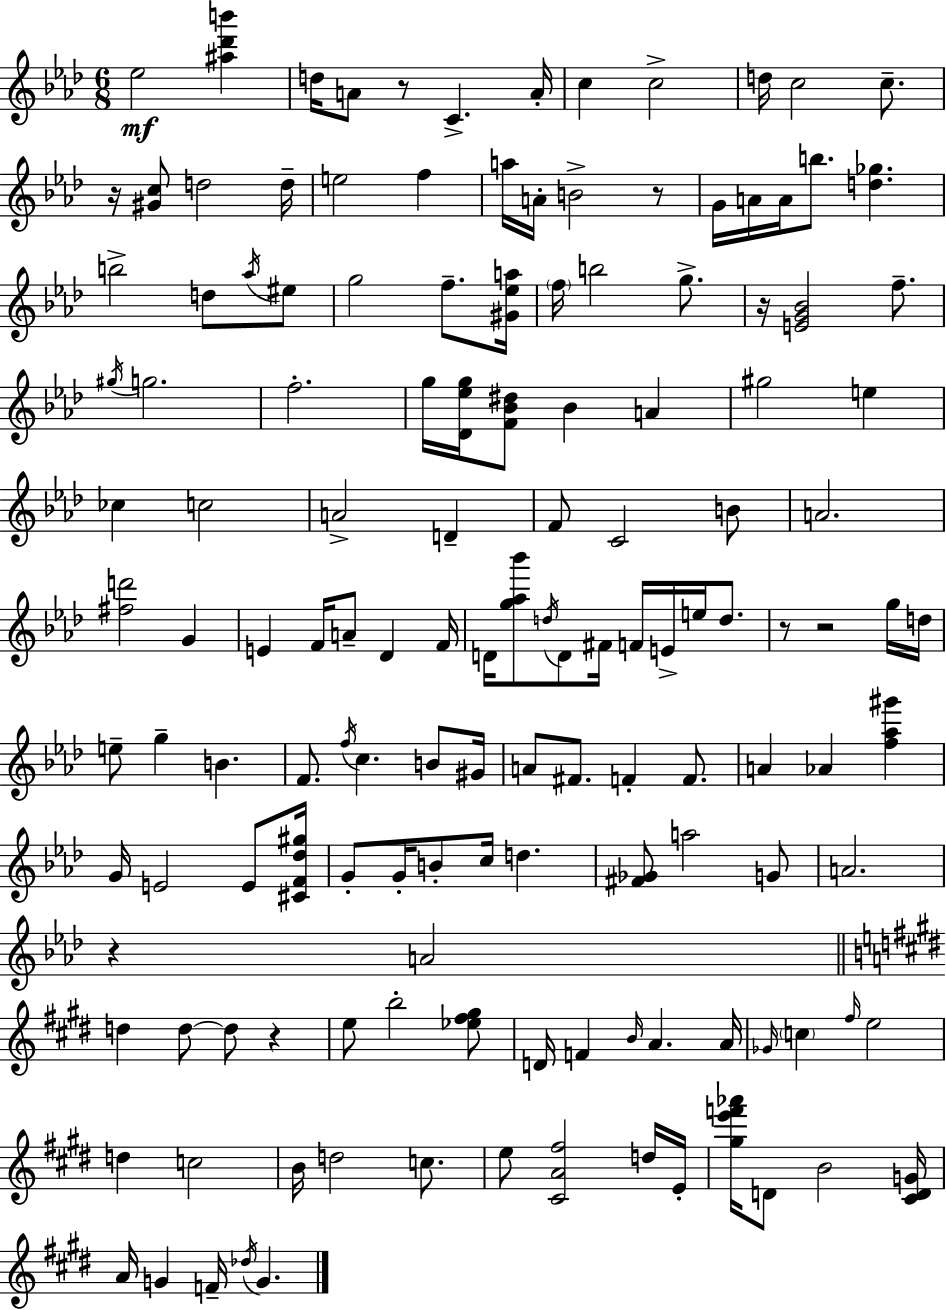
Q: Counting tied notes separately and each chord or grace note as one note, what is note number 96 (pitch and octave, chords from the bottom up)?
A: D5